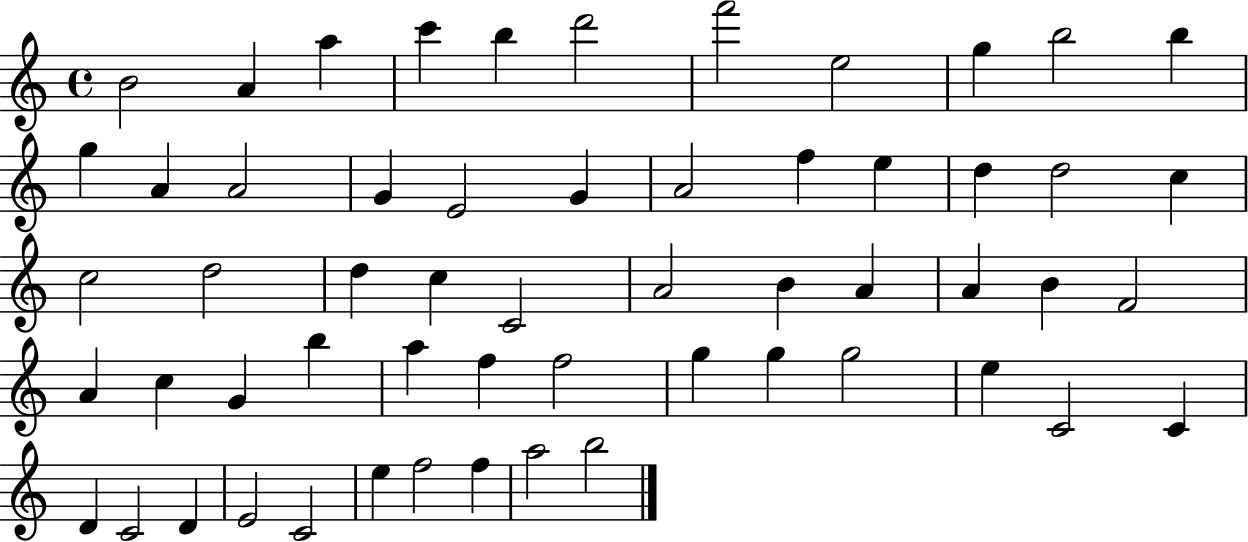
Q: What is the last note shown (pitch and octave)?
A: B5